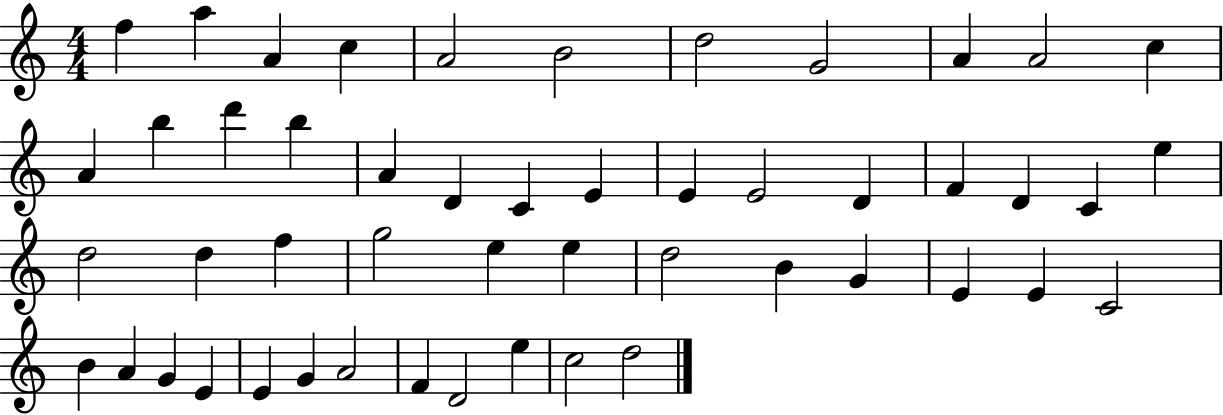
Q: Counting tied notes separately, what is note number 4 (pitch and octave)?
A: C5